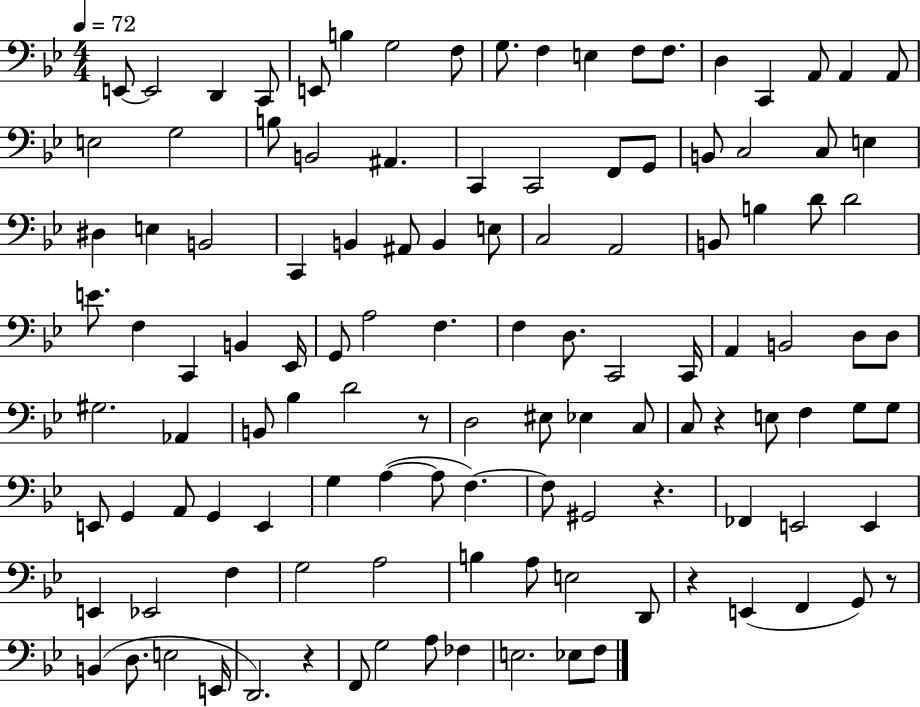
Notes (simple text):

E2/e E2/h D2/q C2/e E2/e B3/q G3/h F3/e G3/e. F3/q E3/q F3/e F3/e. D3/q C2/q A2/e A2/q A2/e E3/h G3/h B3/e B2/h A#2/q. C2/q C2/h F2/e G2/e B2/e C3/h C3/e E3/q D#3/q E3/q B2/h C2/q B2/q A#2/e B2/q E3/e C3/h A2/h B2/e B3/q D4/e D4/h E4/e. F3/q C2/q B2/q Eb2/s G2/e A3/h F3/q. F3/q D3/e. C2/h C2/s A2/q B2/h D3/e D3/e G#3/h. Ab2/q B2/e Bb3/q D4/h R/e D3/h E#3/e Eb3/q C3/e C3/e R/q E3/e F3/q G3/e G3/e E2/e G2/q A2/e G2/q E2/q G3/q A3/q A3/e F3/q. F3/e G#2/h R/q. Fb2/q E2/h E2/q E2/q Eb2/h F3/q G3/h A3/h B3/q A3/e E3/h D2/e R/q E2/q F2/q G2/e R/e B2/q D3/e. E3/h E2/s D2/h. R/q F2/e G3/h A3/e Fb3/q E3/h. Eb3/e F3/e